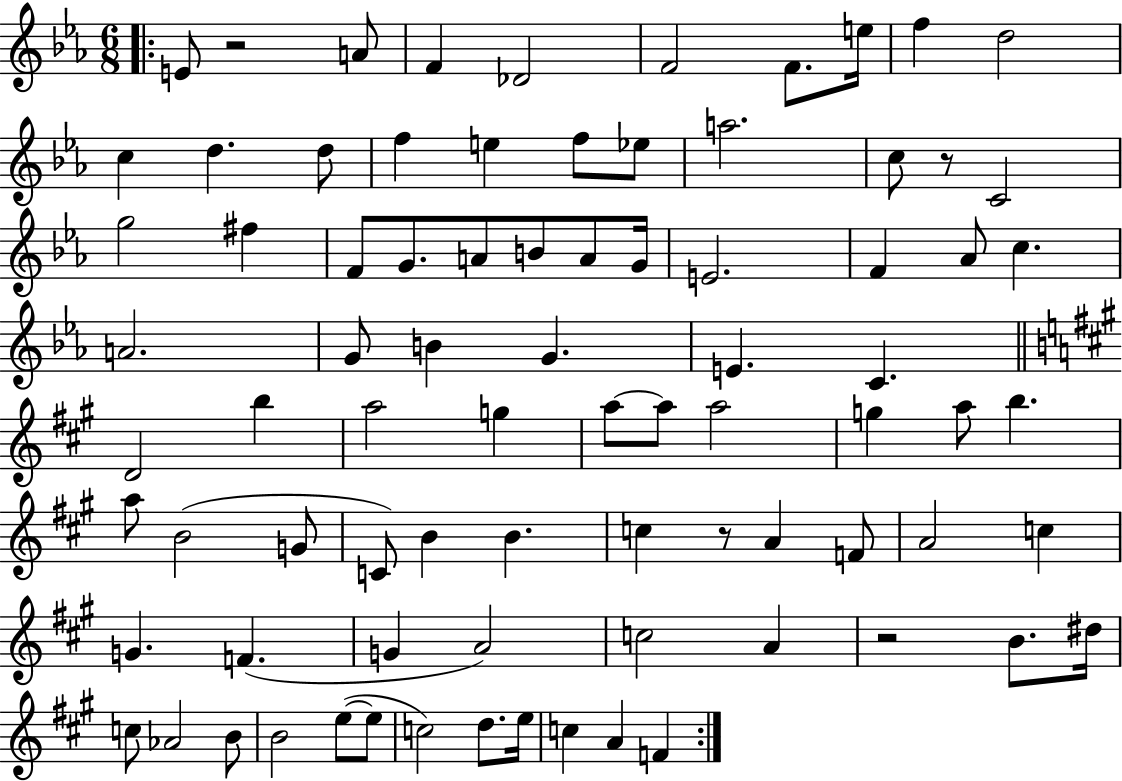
X:1
T:
M:6/8
L:1/8
K:Eb
|: =E z4 =A | F2 _D4 | F4 F3/2 =e/2 | f2 d4 |
c2 d3 d | f2 =e2 f _e | =a6 | c z C4 |
g4 ^f2 | F G3/2 =A =B =A G/2 | =E6 | F2 A c3 |
=A6 | G =B2 G3 | =E3 C3 ||
K:A
D4 b2 | a4 =g2 | a- a a4 | =g2 a b3 |
a (B4 =G | =C) B2 B3 | =c2 z A2 =F | A4 =c2 |
=G3 (=F3 | =G2 A4) | =c4 A2 | z4 B3/2 ^d/2 |
=c _A4 B | B4 (e- e | =c4) d3/2 e/2 | =c2 A2 =F2 :|